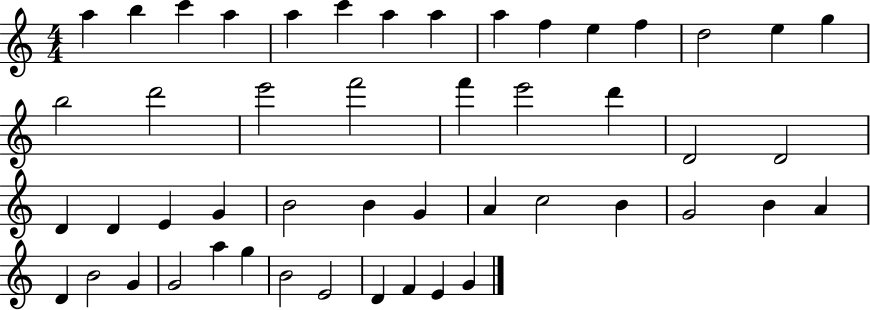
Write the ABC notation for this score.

X:1
T:
M:4/4
L:1/8
K:C
a2 b2 c'2 a2 | a2 c'2 a2 a2 | a2 f2 e2 f2 | d4 e2 g2 |
b4 d'4 | e'4 f'4 | f'2 e'4 d'2 | D4 D4 |
D2 D2 E2 G2 | B4 B2 G2 | A2 c4 B2 | G4 B2 A2 |
D2 B4 G2 | G4 a2 g2 | B4 E4 | D2 F2 E2 G2 |]